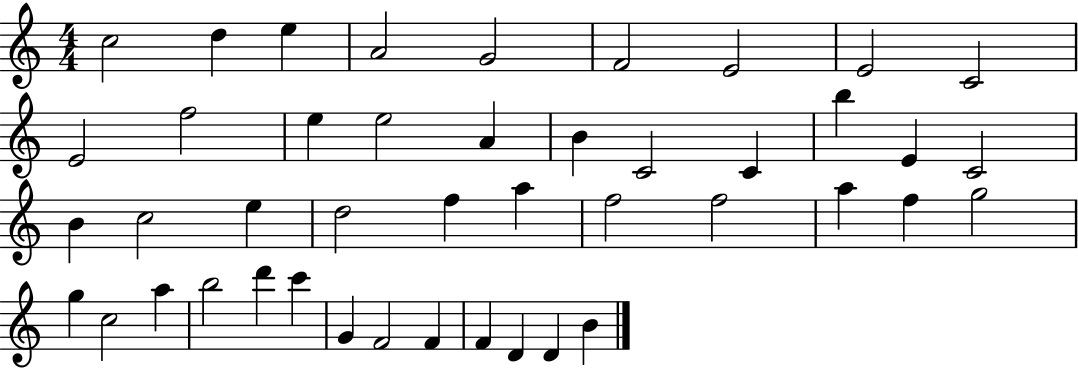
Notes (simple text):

C5/h D5/q E5/q A4/h G4/h F4/h E4/h E4/h C4/h E4/h F5/h E5/q E5/h A4/q B4/q C4/h C4/q B5/q E4/q C4/h B4/q C5/h E5/q D5/h F5/q A5/q F5/h F5/h A5/q F5/q G5/h G5/q C5/h A5/q B5/h D6/q C6/q G4/q F4/h F4/q F4/q D4/q D4/q B4/q